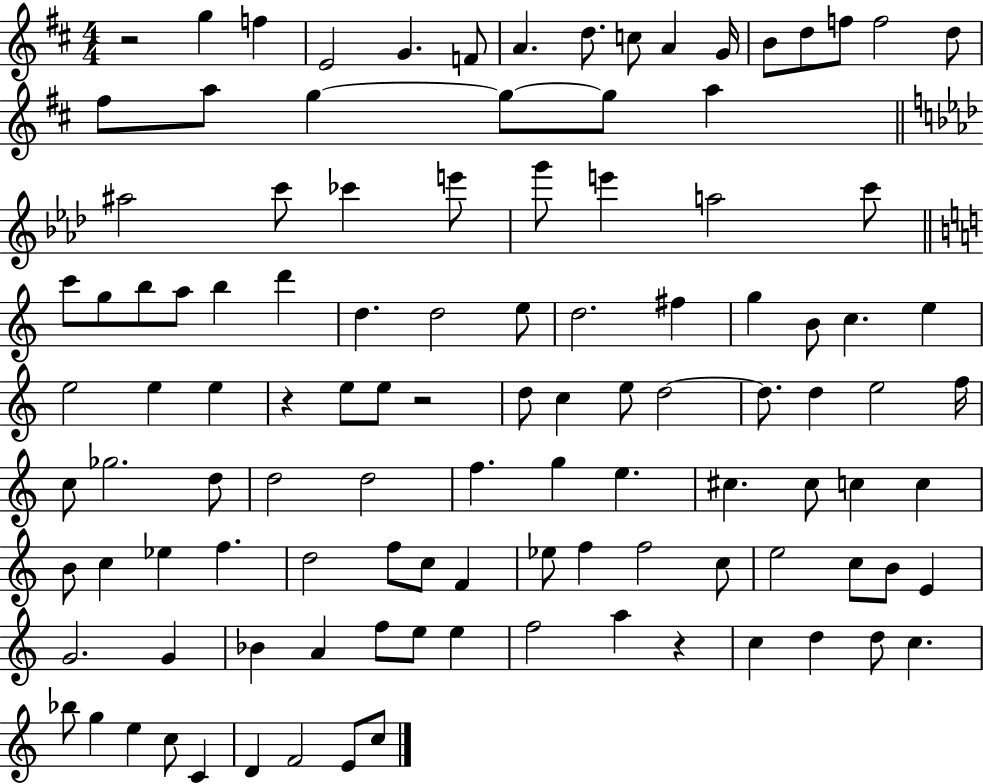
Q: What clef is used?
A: treble